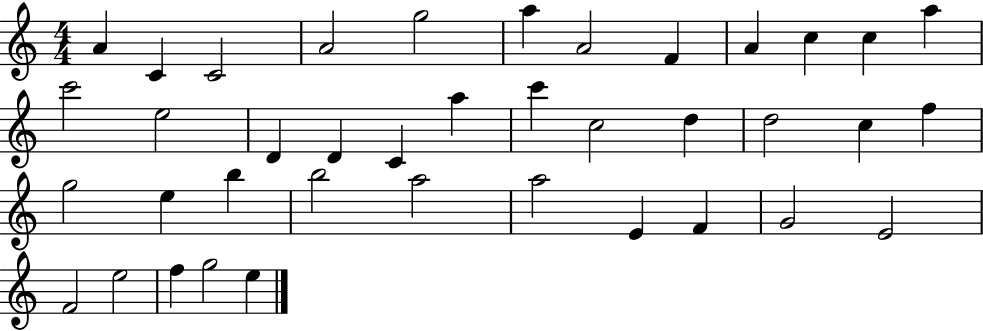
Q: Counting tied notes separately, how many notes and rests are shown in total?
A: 39